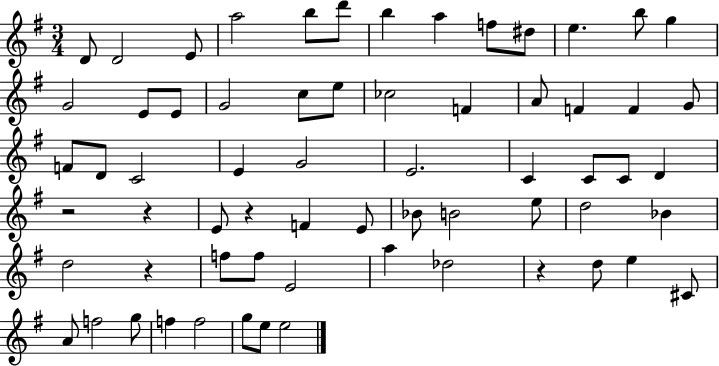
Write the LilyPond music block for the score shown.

{
  \clef treble
  \numericTimeSignature
  \time 3/4
  \key g \major
  d'8 d'2 e'8 | a''2 b''8 d'''8 | b''4 a''4 f''8 dis''8 | e''4. b''8 g''4 | \break g'2 e'8 e'8 | g'2 c''8 e''8 | ces''2 f'4 | a'8 f'4 f'4 g'8 | \break f'8 d'8 c'2 | e'4 g'2 | e'2. | c'4 c'8 c'8 d'4 | \break r2 r4 | e'8 r4 f'4 e'8 | bes'8 b'2 e''8 | d''2 bes'4 | \break d''2 r4 | f''8 f''8 e'2 | a''4 des''2 | r4 d''8 e''4 cis'8 | \break a'8 f''2 g''8 | f''4 f''2 | g''8 e''8 e''2 | \bar "|."
}